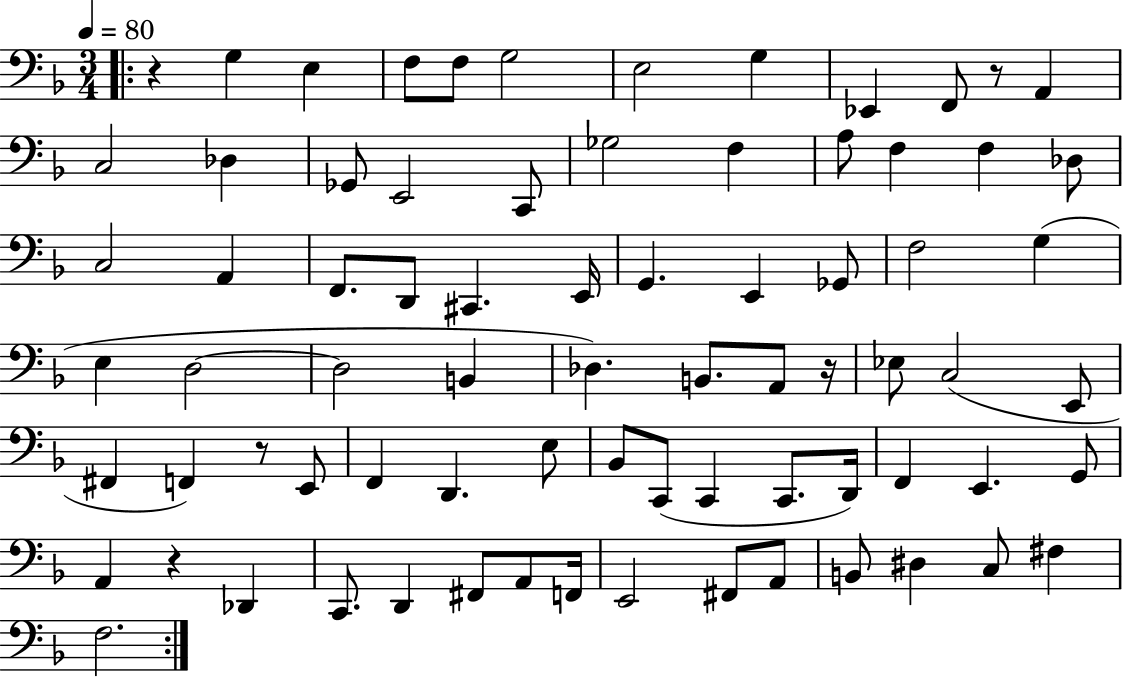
X:1
T:
M:3/4
L:1/8
Q:1/4=80
K:F clef=bass
|: z2 G,2 E,2 | F, F, G,4 | E,4 G,2 | _E,,2 F,, z A,,2 |
C,4 _D,2 | _G,, E,,4 C,, | _G,4 F,2 | A, F,2 F,2 _D, |
C,4 A,,2 | F,,3/2 D,, ^C,,3 E,,/2 | G,,3 E,,2 _G,, | F,4 (G,2 |
E,2 D,4- | D,4 =B,,2 | _D,3) =B,,3/2 A,, z/2 | _E, (C,4 =E,, |
^F,,2 =F,,2) z E,, | F,,2 D,,3 E, | B,, (C,, C,,2 C,,3/2 D,,/2) | F,,2 E,,3 G,, |
A,,2 z2 _D,,2 | C,,3/2 D,,2 ^F,, A,, =F,,/2 | E,,4 ^F,, A,, | =B,, ^D,2 C, ^F,2 |
F,6 :|